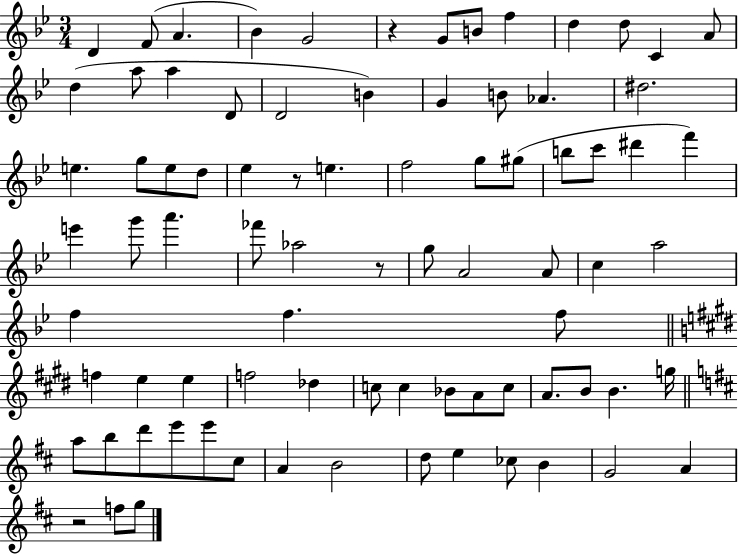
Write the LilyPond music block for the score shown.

{
  \clef treble
  \numericTimeSignature
  \time 3/4
  \key bes \major
  d'4 f'8( a'4. | bes'4) g'2 | r4 g'8 b'8 f''4 | d''4 d''8 c'4 a'8 | \break d''4( a''8 a''4 d'8 | d'2 b'4) | g'4 b'8 aes'4. | dis''2. | \break e''4. g''8 e''8 d''8 | ees''4 r8 e''4. | f''2 g''8 gis''8( | b''8 c'''8 dis'''4 f'''4) | \break e'''4 g'''8 a'''4. | fes'''8 aes''2 r8 | g''8 a'2 a'8 | c''4 a''2 | \break f''4 f''4. f''8 | \bar "||" \break \key e \major f''4 e''4 e''4 | f''2 des''4 | c''8 c''4 bes'8 a'8 c''8 | a'8. b'8 b'4. g''16 | \break \bar "||" \break \key b \minor a''8 b''8 d'''8 e'''8 e'''8 cis''8 | a'4 b'2 | d''8 e''4 ces''8 b'4 | g'2 a'4 | \break r2 f''8 g''8 | \bar "|."
}